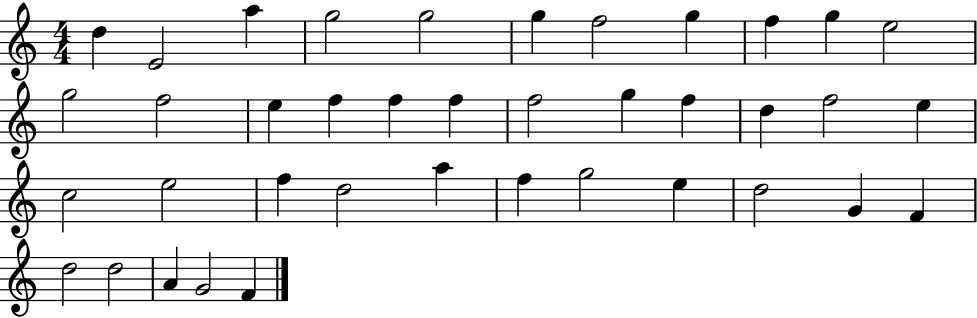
D5/q E4/h A5/q G5/h G5/h G5/q F5/h G5/q F5/q G5/q E5/h G5/h F5/h E5/q F5/q F5/q F5/q F5/h G5/q F5/q D5/q F5/h E5/q C5/h E5/h F5/q D5/h A5/q F5/q G5/h E5/q D5/h G4/q F4/q D5/h D5/h A4/q G4/h F4/q